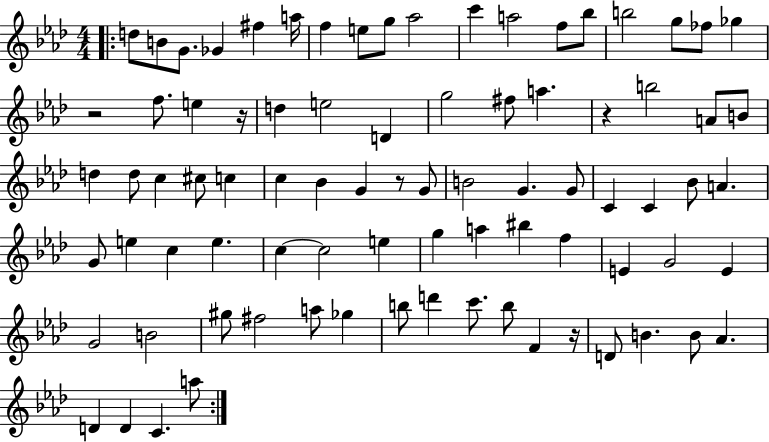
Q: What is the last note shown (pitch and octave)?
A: A5